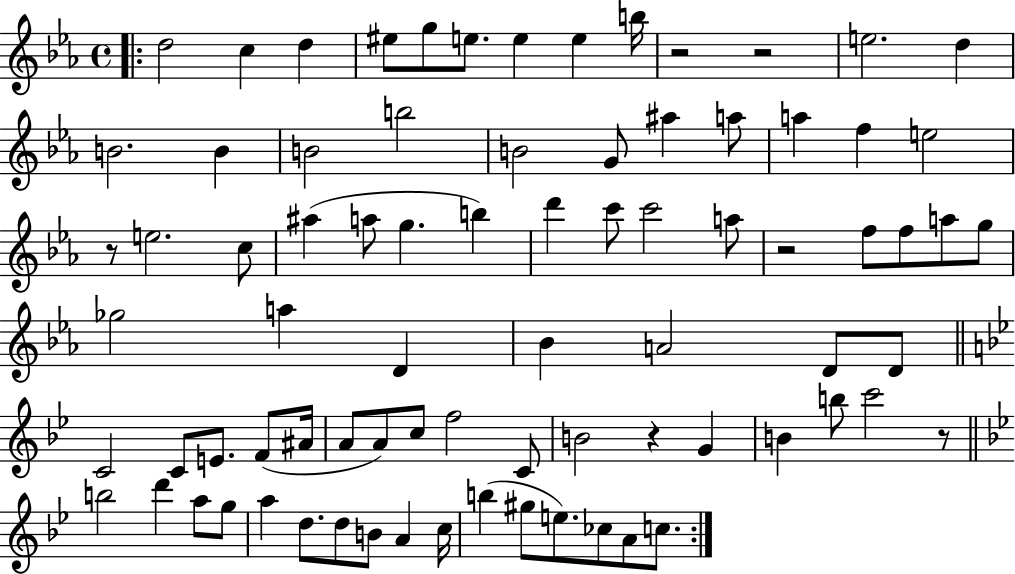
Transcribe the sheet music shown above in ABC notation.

X:1
T:
M:C
L:1/8
K:Eb
|: d4 c2 d2 | ^e g =e3/2 =e2 =e2 =b/2 | z4 z4 | =e6 d2 |
=B6 =B2 | =B4 =b4 | =B4 G ^a2 =a | =a2 f2 =e4 |
z =e6 c | (^a2 =a g3 =b2) | d'2 c' c'4 =a | z4 f f =a g |
_g4 =a2 D2 | B2 =A4 D D ||
K:Bb
C4 C =E3/2 (F ^A/2 | A A) c f4 C | =B4 z2 G2 | =B2 =b c'4 z ||
K:Bb
=b4 d'2 a g | a2 d3/2 d =B A2 c/2 | (=b2 ^g =e3/2) _c A =c3/2 :|